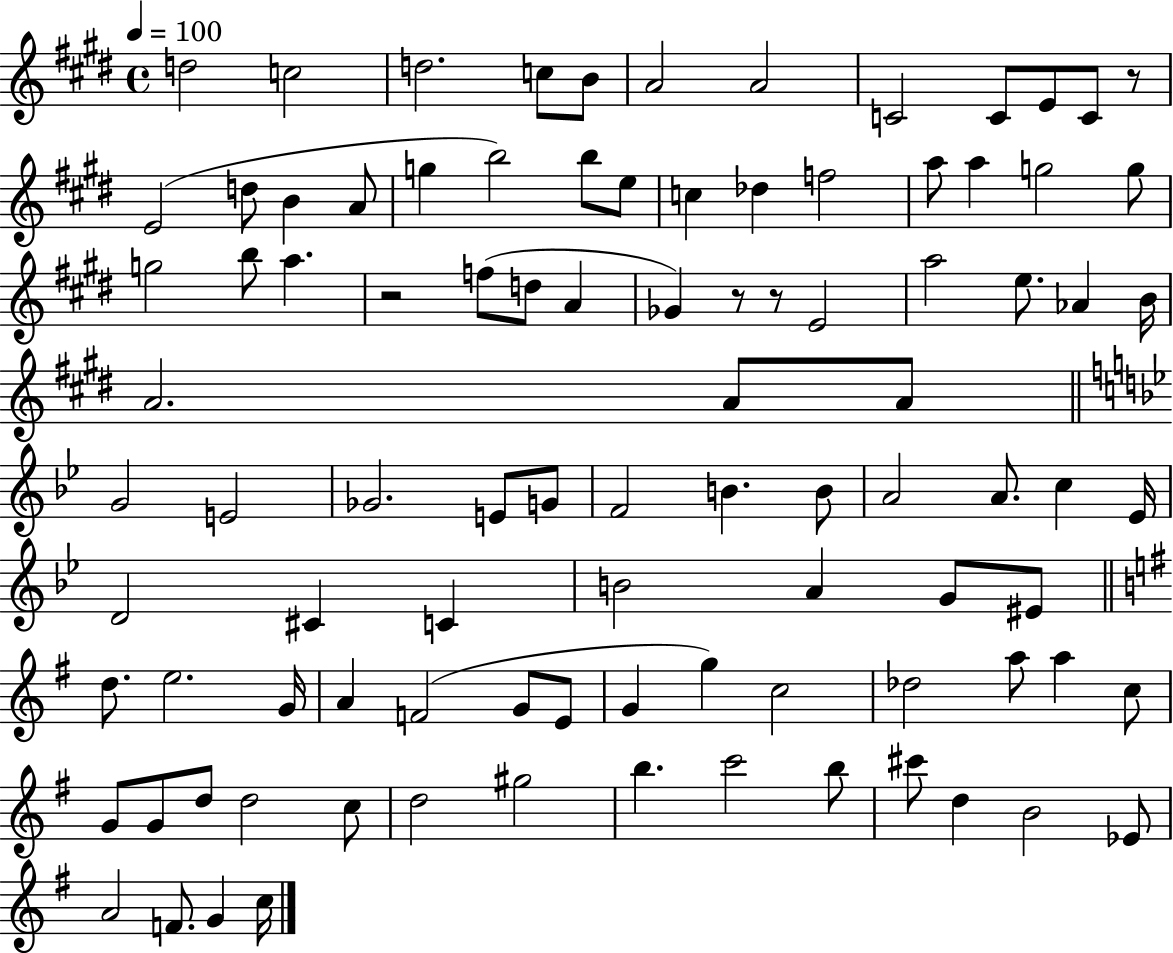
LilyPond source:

{
  \clef treble
  \time 4/4
  \defaultTimeSignature
  \key e \major
  \tempo 4 = 100
  d''2 c''2 | d''2. c''8 b'8 | a'2 a'2 | c'2 c'8 e'8 c'8 r8 | \break e'2( d''8 b'4 a'8 | g''4 b''2) b''8 e''8 | c''4 des''4 f''2 | a''8 a''4 g''2 g''8 | \break g''2 b''8 a''4. | r2 f''8( d''8 a'4 | ges'4) r8 r8 e'2 | a''2 e''8. aes'4 b'16 | \break a'2. a'8 a'8 | \bar "||" \break \key bes \major g'2 e'2 | ges'2. e'8 g'8 | f'2 b'4. b'8 | a'2 a'8. c''4 ees'16 | \break d'2 cis'4 c'4 | b'2 a'4 g'8 eis'8 | \bar "||" \break \key g \major d''8. e''2. g'16 | a'4 f'2( g'8 e'8 | g'4 g''4) c''2 | des''2 a''8 a''4 c''8 | \break g'8 g'8 d''8 d''2 c''8 | d''2 gis''2 | b''4. c'''2 b''8 | cis'''8 d''4 b'2 ees'8 | \break a'2 f'8. g'4 c''16 | \bar "|."
}